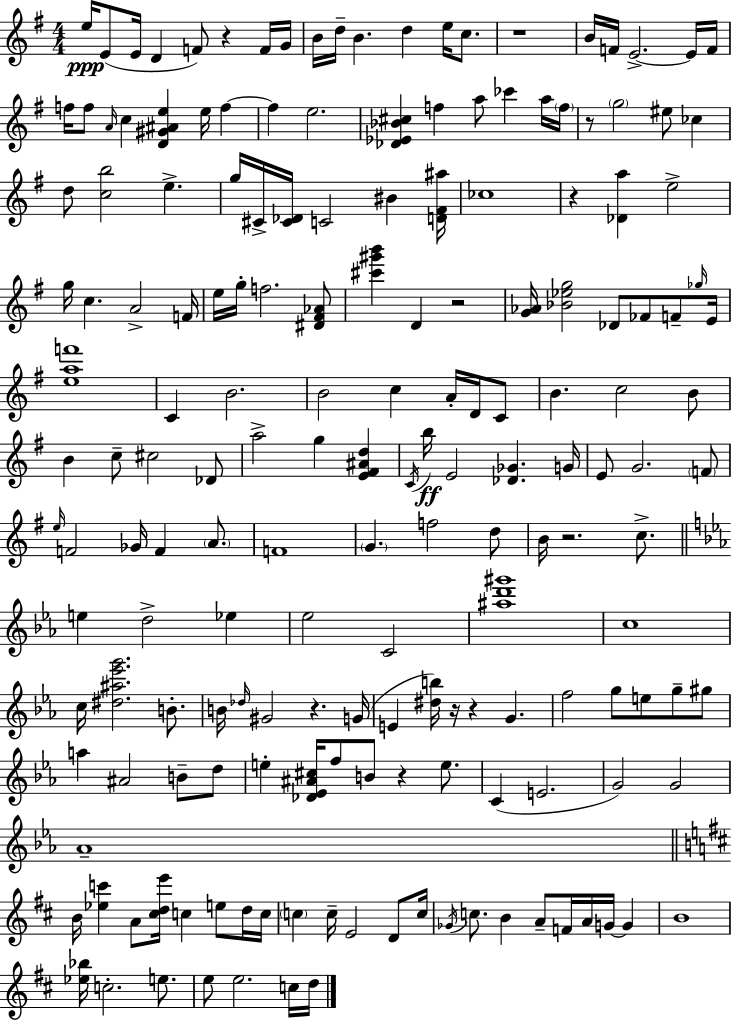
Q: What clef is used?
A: treble